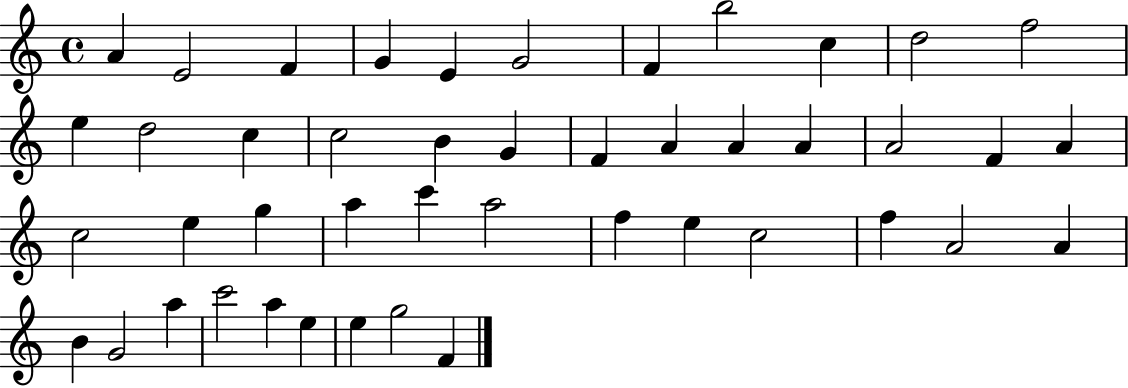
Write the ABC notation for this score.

X:1
T:
M:C
L:1/8
K:C
A2 E4 F2 | G2 E2 G4 | F2 b4 c2 | d4 f4 |
e2 d4 c2 | c4 B2 G2 | F2 A2 A2 A2 | A4 F2 A2 |
c4 e2 g2 | a2 c'2 a4 | f2 e2 c4 | f2 A4 A2 |
B2 G4 a2 | c'4 a2 e2 | e2 g4 F2 |]